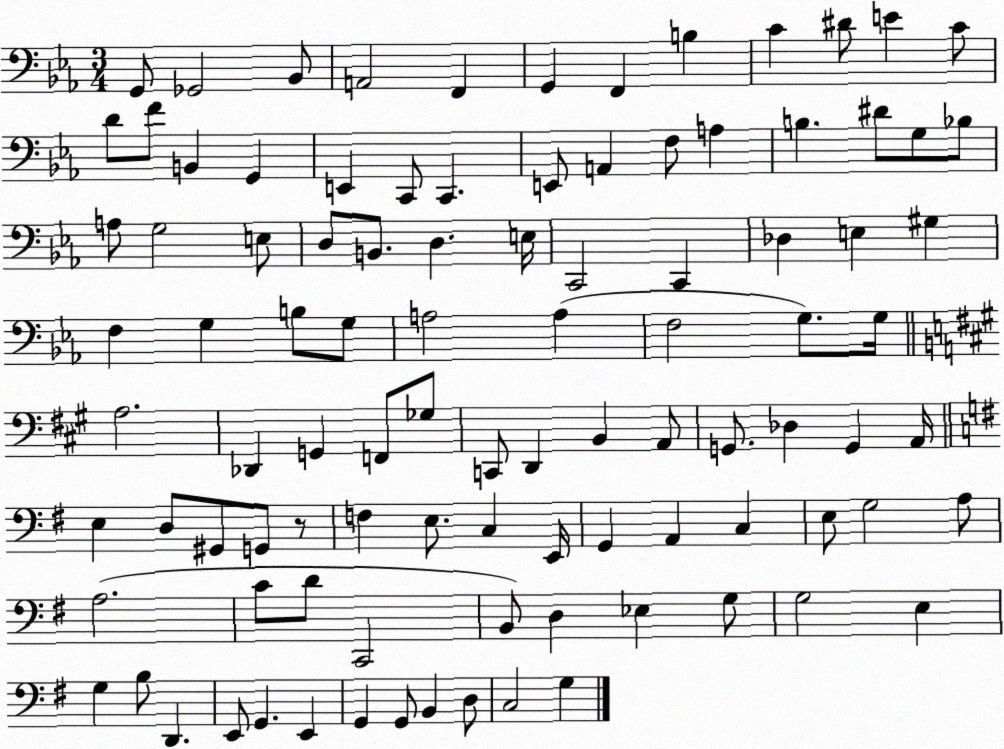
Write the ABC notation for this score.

X:1
T:
M:3/4
L:1/8
K:Eb clef=bass
G,, _G,,4 B,, | =A,,4 F,,2 | G,,2 F,,2 =B,2 | C2 ^D =E2 C |
D F =B,,2 G,,2 | =E,,2 C,, C,,3 | =E,, =A,,2 F, =A,2 | =B,3 ^D G, _B, |
=A, G,4 =E, | D, =B,,3/2 D,3 =E,/2 | C,,4 C,,2 | _D,2 =E,2 ^G,2 |
F,2 G,2 =B, G, | =A,4 (=A,2 | F,4 G,3/2) G,/2 ||
K:A clef=bass
A,6 | _D,,2 =G,,2 =F,, _G, | =C,, D,,2 B,,2 A,, | =G,,3/2 _D,2 =G,,2 A,,/2 ||
K:G clef=bass
E,2 D, ^G,, =G,, z | =F,2 E,3/2 C,2 E,,/2 | G,,2 A,,2 C,2 | E, G,4 A, |
(A,6 | C D C,,4 | B,,) D,2 _E,2 G, | G,4 E,2 |
G,2 B, D,,3 | E,, G,,3 E,,2 | G,,2 G,, B,,2 D, | C,4 G,2 |]